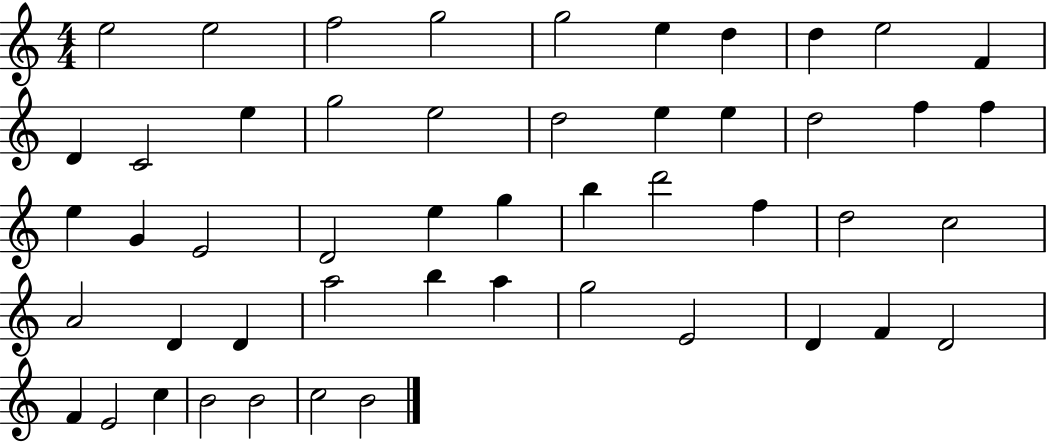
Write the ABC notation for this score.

X:1
T:
M:4/4
L:1/8
K:C
e4 e4 | f4 g4 | g4 e2 d2 | d2 e4 F2 |
D2 C4 e2 | g4 e4 | d4 e2 e2 | d4 f2 f2 |
e2 G2 E4 | D4 e2 g2 | b2 d'4 f2 | d4 c4 |
A4 D2 D2 | a4 b2 a2 | g4 E4 | D2 F2 D4 |
F2 E4 c2 | B4 B4 | c4 B4 |]